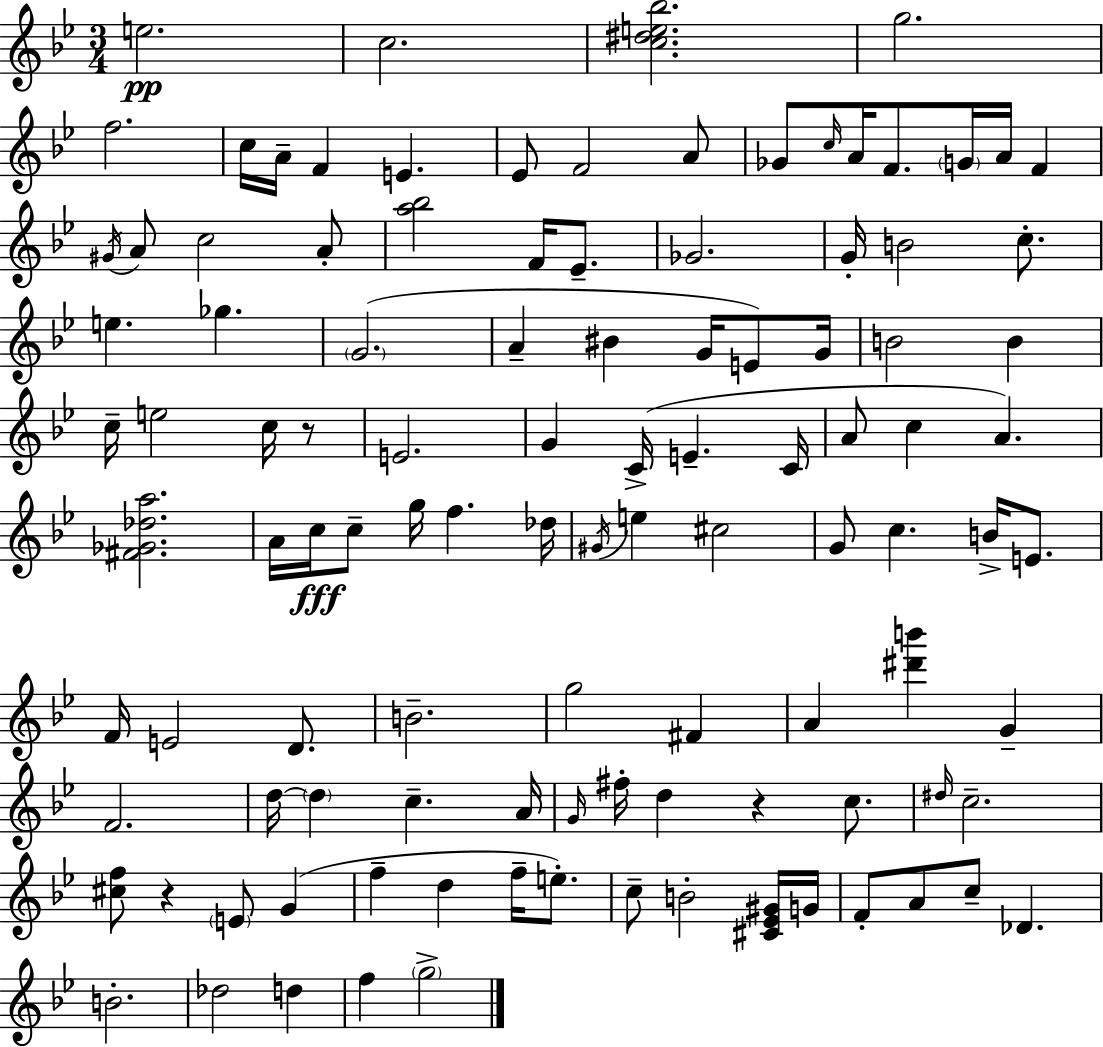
E5/h. C5/h. [C5,D#5,E5,Bb5]/h. G5/h. F5/h. C5/s A4/s F4/q E4/q. Eb4/e F4/h A4/e Gb4/e {C5/s} A4/s F4/e. G4/s A4/s F4/q {G#4/s} A4/e C5/h A4/e [A5,Bb5]/h F4/s Eb4/e. Gb4/h. G4/s B4/h C5/e. E5/q. Gb5/q. G4/h. A4/q B#4/q G4/s E4/e G4/s B4/h B4/q C5/s E5/h C5/s R/e E4/h. G4/q C4/s E4/q. C4/s A4/e C5/q A4/q. [F#4,Gb4,Db5,A5]/h. A4/s C5/s C5/e G5/s F5/q. Db5/s {G#4/s} E5/q C#5/h G4/e C5/q. B4/s E4/e. F4/s E4/h D4/e. B4/h. G5/h F#4/q A4/q [D#6,B6]/q G4/q F4/h. D5/s D5/q C5/q. A4/s {G4/s} F#5/s D5/q R/q C5/e. {D#5/s} C5/h. [C#5,F5]/e R/q E4/e G4/q F5/q D5/q F5/s E5/e. C5/e B4/h [C#4,Eb4,G#4]/s G4/s F4/e A4/e C5/e Db4/q. B4/h. Db5/h D5/q F5/q G5/h